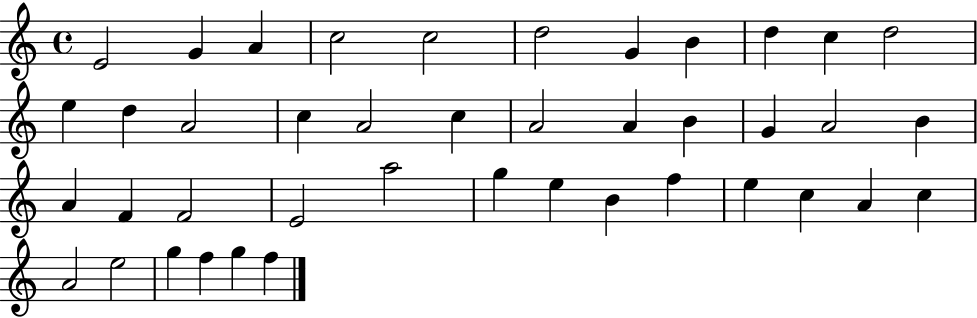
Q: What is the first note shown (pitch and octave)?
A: E4